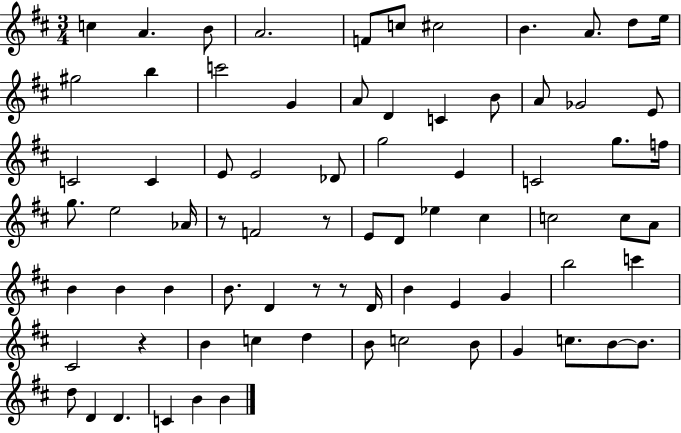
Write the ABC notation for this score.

X:1
T:
M:3/4
L:1/8
K:D
=c2 A3 B | A6 | =F =c ^c4 | B3 A3/2 d e/2 |
^g4 b2 | =c'4 G2 | A D2 =C2 B | A _G4 E |
=C4 =C2 | E E4 _D | g4 E2 | =C4 g3/2 =f/2 |
g3/2 e4 _A/2 | z =F4 z | E D _e2 c2 | =c4 =c A |
B2 B2 B2 | B3/2 D2 z z D/2 | B2 E2 G2 | b4 =c'2 |
C4 z2 | B2 =c2 d2 | B =c4 B | G2 =c3/2 B- B3/2 |
d D2 D3 | =C2 B2 B2 |]